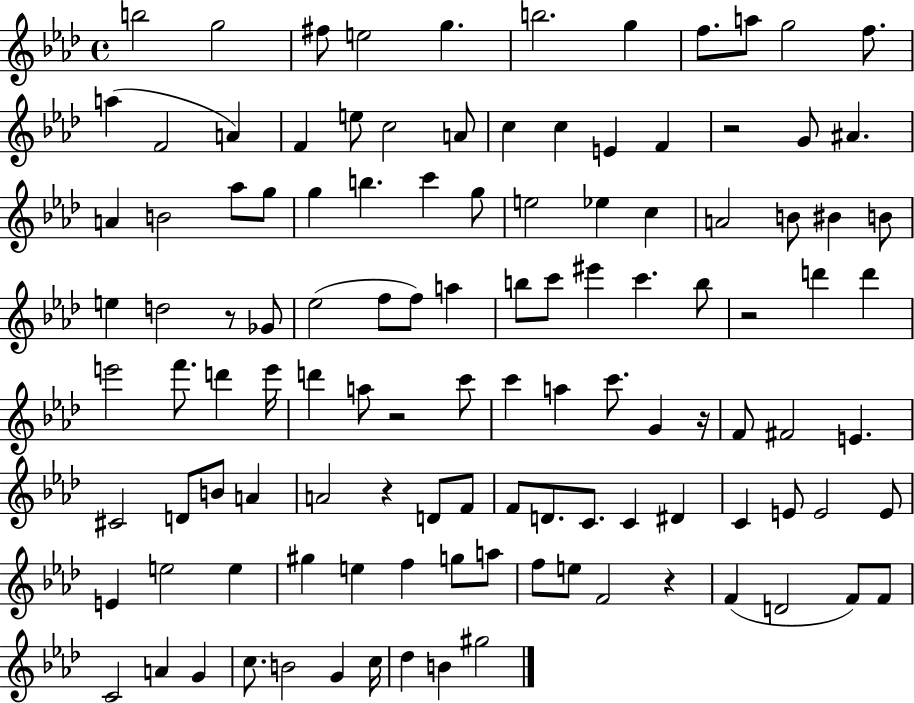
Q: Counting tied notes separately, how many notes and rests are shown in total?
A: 115